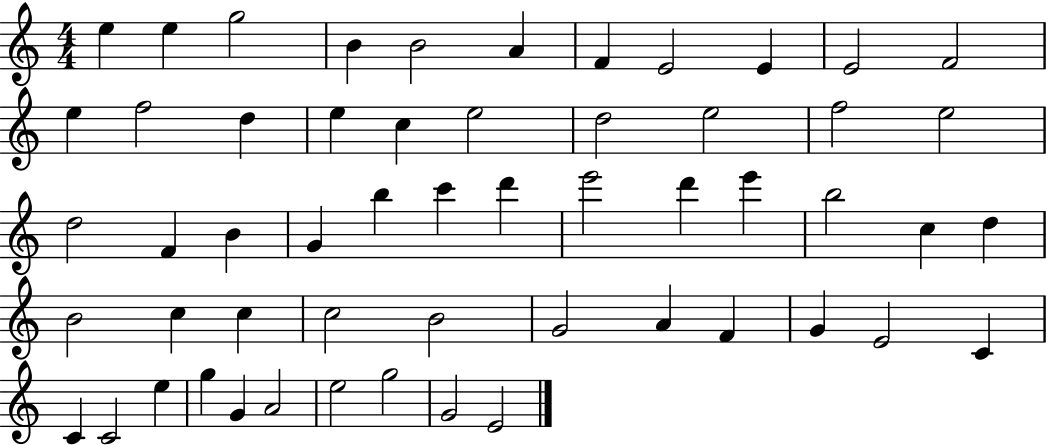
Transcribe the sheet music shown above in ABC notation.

X:1
T:
M:4/4
L:1/8
K:C
e2 e2 g4 | B2 B4 A2 | F2 E4 E2 | E4 F4 |
e2 f4 d2 | e2 c2 e4 | d4 e4 | f4 e4 |
d4 F2 B2 | G2 b2 c'2 d'2 | e'4 d'2 e'2 | b4 c2 d2 |
B4 c2 c2 | c4 B4 | G4 A2 F2 | G2 E4 C2 |
C2 C4 e2 | g2 G2 A4 | e4 g4 | G4 E4 |]